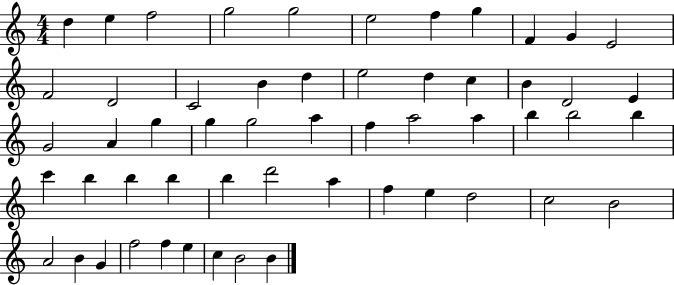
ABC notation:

X:1
T:
M:4/4
L:1/8
K:C
d2 e2 f4 | g4 g4 | e4 f2 g2 | F2 G2 E4 |
F4 D4 | C4 B2 d2 | e4 d2 c2 | B2 D4 E2 |
G4 A2 g2 | g2 g4 a2 | f2 a4 a2 | b2 b4 b2 |
c'2 b2 b2 b2 | b2 d'4 a2 | f2 e2 d4 | c4 B4 |
A4 B2 G2 | f4 f2 e2 | c2 B4 B2 |]